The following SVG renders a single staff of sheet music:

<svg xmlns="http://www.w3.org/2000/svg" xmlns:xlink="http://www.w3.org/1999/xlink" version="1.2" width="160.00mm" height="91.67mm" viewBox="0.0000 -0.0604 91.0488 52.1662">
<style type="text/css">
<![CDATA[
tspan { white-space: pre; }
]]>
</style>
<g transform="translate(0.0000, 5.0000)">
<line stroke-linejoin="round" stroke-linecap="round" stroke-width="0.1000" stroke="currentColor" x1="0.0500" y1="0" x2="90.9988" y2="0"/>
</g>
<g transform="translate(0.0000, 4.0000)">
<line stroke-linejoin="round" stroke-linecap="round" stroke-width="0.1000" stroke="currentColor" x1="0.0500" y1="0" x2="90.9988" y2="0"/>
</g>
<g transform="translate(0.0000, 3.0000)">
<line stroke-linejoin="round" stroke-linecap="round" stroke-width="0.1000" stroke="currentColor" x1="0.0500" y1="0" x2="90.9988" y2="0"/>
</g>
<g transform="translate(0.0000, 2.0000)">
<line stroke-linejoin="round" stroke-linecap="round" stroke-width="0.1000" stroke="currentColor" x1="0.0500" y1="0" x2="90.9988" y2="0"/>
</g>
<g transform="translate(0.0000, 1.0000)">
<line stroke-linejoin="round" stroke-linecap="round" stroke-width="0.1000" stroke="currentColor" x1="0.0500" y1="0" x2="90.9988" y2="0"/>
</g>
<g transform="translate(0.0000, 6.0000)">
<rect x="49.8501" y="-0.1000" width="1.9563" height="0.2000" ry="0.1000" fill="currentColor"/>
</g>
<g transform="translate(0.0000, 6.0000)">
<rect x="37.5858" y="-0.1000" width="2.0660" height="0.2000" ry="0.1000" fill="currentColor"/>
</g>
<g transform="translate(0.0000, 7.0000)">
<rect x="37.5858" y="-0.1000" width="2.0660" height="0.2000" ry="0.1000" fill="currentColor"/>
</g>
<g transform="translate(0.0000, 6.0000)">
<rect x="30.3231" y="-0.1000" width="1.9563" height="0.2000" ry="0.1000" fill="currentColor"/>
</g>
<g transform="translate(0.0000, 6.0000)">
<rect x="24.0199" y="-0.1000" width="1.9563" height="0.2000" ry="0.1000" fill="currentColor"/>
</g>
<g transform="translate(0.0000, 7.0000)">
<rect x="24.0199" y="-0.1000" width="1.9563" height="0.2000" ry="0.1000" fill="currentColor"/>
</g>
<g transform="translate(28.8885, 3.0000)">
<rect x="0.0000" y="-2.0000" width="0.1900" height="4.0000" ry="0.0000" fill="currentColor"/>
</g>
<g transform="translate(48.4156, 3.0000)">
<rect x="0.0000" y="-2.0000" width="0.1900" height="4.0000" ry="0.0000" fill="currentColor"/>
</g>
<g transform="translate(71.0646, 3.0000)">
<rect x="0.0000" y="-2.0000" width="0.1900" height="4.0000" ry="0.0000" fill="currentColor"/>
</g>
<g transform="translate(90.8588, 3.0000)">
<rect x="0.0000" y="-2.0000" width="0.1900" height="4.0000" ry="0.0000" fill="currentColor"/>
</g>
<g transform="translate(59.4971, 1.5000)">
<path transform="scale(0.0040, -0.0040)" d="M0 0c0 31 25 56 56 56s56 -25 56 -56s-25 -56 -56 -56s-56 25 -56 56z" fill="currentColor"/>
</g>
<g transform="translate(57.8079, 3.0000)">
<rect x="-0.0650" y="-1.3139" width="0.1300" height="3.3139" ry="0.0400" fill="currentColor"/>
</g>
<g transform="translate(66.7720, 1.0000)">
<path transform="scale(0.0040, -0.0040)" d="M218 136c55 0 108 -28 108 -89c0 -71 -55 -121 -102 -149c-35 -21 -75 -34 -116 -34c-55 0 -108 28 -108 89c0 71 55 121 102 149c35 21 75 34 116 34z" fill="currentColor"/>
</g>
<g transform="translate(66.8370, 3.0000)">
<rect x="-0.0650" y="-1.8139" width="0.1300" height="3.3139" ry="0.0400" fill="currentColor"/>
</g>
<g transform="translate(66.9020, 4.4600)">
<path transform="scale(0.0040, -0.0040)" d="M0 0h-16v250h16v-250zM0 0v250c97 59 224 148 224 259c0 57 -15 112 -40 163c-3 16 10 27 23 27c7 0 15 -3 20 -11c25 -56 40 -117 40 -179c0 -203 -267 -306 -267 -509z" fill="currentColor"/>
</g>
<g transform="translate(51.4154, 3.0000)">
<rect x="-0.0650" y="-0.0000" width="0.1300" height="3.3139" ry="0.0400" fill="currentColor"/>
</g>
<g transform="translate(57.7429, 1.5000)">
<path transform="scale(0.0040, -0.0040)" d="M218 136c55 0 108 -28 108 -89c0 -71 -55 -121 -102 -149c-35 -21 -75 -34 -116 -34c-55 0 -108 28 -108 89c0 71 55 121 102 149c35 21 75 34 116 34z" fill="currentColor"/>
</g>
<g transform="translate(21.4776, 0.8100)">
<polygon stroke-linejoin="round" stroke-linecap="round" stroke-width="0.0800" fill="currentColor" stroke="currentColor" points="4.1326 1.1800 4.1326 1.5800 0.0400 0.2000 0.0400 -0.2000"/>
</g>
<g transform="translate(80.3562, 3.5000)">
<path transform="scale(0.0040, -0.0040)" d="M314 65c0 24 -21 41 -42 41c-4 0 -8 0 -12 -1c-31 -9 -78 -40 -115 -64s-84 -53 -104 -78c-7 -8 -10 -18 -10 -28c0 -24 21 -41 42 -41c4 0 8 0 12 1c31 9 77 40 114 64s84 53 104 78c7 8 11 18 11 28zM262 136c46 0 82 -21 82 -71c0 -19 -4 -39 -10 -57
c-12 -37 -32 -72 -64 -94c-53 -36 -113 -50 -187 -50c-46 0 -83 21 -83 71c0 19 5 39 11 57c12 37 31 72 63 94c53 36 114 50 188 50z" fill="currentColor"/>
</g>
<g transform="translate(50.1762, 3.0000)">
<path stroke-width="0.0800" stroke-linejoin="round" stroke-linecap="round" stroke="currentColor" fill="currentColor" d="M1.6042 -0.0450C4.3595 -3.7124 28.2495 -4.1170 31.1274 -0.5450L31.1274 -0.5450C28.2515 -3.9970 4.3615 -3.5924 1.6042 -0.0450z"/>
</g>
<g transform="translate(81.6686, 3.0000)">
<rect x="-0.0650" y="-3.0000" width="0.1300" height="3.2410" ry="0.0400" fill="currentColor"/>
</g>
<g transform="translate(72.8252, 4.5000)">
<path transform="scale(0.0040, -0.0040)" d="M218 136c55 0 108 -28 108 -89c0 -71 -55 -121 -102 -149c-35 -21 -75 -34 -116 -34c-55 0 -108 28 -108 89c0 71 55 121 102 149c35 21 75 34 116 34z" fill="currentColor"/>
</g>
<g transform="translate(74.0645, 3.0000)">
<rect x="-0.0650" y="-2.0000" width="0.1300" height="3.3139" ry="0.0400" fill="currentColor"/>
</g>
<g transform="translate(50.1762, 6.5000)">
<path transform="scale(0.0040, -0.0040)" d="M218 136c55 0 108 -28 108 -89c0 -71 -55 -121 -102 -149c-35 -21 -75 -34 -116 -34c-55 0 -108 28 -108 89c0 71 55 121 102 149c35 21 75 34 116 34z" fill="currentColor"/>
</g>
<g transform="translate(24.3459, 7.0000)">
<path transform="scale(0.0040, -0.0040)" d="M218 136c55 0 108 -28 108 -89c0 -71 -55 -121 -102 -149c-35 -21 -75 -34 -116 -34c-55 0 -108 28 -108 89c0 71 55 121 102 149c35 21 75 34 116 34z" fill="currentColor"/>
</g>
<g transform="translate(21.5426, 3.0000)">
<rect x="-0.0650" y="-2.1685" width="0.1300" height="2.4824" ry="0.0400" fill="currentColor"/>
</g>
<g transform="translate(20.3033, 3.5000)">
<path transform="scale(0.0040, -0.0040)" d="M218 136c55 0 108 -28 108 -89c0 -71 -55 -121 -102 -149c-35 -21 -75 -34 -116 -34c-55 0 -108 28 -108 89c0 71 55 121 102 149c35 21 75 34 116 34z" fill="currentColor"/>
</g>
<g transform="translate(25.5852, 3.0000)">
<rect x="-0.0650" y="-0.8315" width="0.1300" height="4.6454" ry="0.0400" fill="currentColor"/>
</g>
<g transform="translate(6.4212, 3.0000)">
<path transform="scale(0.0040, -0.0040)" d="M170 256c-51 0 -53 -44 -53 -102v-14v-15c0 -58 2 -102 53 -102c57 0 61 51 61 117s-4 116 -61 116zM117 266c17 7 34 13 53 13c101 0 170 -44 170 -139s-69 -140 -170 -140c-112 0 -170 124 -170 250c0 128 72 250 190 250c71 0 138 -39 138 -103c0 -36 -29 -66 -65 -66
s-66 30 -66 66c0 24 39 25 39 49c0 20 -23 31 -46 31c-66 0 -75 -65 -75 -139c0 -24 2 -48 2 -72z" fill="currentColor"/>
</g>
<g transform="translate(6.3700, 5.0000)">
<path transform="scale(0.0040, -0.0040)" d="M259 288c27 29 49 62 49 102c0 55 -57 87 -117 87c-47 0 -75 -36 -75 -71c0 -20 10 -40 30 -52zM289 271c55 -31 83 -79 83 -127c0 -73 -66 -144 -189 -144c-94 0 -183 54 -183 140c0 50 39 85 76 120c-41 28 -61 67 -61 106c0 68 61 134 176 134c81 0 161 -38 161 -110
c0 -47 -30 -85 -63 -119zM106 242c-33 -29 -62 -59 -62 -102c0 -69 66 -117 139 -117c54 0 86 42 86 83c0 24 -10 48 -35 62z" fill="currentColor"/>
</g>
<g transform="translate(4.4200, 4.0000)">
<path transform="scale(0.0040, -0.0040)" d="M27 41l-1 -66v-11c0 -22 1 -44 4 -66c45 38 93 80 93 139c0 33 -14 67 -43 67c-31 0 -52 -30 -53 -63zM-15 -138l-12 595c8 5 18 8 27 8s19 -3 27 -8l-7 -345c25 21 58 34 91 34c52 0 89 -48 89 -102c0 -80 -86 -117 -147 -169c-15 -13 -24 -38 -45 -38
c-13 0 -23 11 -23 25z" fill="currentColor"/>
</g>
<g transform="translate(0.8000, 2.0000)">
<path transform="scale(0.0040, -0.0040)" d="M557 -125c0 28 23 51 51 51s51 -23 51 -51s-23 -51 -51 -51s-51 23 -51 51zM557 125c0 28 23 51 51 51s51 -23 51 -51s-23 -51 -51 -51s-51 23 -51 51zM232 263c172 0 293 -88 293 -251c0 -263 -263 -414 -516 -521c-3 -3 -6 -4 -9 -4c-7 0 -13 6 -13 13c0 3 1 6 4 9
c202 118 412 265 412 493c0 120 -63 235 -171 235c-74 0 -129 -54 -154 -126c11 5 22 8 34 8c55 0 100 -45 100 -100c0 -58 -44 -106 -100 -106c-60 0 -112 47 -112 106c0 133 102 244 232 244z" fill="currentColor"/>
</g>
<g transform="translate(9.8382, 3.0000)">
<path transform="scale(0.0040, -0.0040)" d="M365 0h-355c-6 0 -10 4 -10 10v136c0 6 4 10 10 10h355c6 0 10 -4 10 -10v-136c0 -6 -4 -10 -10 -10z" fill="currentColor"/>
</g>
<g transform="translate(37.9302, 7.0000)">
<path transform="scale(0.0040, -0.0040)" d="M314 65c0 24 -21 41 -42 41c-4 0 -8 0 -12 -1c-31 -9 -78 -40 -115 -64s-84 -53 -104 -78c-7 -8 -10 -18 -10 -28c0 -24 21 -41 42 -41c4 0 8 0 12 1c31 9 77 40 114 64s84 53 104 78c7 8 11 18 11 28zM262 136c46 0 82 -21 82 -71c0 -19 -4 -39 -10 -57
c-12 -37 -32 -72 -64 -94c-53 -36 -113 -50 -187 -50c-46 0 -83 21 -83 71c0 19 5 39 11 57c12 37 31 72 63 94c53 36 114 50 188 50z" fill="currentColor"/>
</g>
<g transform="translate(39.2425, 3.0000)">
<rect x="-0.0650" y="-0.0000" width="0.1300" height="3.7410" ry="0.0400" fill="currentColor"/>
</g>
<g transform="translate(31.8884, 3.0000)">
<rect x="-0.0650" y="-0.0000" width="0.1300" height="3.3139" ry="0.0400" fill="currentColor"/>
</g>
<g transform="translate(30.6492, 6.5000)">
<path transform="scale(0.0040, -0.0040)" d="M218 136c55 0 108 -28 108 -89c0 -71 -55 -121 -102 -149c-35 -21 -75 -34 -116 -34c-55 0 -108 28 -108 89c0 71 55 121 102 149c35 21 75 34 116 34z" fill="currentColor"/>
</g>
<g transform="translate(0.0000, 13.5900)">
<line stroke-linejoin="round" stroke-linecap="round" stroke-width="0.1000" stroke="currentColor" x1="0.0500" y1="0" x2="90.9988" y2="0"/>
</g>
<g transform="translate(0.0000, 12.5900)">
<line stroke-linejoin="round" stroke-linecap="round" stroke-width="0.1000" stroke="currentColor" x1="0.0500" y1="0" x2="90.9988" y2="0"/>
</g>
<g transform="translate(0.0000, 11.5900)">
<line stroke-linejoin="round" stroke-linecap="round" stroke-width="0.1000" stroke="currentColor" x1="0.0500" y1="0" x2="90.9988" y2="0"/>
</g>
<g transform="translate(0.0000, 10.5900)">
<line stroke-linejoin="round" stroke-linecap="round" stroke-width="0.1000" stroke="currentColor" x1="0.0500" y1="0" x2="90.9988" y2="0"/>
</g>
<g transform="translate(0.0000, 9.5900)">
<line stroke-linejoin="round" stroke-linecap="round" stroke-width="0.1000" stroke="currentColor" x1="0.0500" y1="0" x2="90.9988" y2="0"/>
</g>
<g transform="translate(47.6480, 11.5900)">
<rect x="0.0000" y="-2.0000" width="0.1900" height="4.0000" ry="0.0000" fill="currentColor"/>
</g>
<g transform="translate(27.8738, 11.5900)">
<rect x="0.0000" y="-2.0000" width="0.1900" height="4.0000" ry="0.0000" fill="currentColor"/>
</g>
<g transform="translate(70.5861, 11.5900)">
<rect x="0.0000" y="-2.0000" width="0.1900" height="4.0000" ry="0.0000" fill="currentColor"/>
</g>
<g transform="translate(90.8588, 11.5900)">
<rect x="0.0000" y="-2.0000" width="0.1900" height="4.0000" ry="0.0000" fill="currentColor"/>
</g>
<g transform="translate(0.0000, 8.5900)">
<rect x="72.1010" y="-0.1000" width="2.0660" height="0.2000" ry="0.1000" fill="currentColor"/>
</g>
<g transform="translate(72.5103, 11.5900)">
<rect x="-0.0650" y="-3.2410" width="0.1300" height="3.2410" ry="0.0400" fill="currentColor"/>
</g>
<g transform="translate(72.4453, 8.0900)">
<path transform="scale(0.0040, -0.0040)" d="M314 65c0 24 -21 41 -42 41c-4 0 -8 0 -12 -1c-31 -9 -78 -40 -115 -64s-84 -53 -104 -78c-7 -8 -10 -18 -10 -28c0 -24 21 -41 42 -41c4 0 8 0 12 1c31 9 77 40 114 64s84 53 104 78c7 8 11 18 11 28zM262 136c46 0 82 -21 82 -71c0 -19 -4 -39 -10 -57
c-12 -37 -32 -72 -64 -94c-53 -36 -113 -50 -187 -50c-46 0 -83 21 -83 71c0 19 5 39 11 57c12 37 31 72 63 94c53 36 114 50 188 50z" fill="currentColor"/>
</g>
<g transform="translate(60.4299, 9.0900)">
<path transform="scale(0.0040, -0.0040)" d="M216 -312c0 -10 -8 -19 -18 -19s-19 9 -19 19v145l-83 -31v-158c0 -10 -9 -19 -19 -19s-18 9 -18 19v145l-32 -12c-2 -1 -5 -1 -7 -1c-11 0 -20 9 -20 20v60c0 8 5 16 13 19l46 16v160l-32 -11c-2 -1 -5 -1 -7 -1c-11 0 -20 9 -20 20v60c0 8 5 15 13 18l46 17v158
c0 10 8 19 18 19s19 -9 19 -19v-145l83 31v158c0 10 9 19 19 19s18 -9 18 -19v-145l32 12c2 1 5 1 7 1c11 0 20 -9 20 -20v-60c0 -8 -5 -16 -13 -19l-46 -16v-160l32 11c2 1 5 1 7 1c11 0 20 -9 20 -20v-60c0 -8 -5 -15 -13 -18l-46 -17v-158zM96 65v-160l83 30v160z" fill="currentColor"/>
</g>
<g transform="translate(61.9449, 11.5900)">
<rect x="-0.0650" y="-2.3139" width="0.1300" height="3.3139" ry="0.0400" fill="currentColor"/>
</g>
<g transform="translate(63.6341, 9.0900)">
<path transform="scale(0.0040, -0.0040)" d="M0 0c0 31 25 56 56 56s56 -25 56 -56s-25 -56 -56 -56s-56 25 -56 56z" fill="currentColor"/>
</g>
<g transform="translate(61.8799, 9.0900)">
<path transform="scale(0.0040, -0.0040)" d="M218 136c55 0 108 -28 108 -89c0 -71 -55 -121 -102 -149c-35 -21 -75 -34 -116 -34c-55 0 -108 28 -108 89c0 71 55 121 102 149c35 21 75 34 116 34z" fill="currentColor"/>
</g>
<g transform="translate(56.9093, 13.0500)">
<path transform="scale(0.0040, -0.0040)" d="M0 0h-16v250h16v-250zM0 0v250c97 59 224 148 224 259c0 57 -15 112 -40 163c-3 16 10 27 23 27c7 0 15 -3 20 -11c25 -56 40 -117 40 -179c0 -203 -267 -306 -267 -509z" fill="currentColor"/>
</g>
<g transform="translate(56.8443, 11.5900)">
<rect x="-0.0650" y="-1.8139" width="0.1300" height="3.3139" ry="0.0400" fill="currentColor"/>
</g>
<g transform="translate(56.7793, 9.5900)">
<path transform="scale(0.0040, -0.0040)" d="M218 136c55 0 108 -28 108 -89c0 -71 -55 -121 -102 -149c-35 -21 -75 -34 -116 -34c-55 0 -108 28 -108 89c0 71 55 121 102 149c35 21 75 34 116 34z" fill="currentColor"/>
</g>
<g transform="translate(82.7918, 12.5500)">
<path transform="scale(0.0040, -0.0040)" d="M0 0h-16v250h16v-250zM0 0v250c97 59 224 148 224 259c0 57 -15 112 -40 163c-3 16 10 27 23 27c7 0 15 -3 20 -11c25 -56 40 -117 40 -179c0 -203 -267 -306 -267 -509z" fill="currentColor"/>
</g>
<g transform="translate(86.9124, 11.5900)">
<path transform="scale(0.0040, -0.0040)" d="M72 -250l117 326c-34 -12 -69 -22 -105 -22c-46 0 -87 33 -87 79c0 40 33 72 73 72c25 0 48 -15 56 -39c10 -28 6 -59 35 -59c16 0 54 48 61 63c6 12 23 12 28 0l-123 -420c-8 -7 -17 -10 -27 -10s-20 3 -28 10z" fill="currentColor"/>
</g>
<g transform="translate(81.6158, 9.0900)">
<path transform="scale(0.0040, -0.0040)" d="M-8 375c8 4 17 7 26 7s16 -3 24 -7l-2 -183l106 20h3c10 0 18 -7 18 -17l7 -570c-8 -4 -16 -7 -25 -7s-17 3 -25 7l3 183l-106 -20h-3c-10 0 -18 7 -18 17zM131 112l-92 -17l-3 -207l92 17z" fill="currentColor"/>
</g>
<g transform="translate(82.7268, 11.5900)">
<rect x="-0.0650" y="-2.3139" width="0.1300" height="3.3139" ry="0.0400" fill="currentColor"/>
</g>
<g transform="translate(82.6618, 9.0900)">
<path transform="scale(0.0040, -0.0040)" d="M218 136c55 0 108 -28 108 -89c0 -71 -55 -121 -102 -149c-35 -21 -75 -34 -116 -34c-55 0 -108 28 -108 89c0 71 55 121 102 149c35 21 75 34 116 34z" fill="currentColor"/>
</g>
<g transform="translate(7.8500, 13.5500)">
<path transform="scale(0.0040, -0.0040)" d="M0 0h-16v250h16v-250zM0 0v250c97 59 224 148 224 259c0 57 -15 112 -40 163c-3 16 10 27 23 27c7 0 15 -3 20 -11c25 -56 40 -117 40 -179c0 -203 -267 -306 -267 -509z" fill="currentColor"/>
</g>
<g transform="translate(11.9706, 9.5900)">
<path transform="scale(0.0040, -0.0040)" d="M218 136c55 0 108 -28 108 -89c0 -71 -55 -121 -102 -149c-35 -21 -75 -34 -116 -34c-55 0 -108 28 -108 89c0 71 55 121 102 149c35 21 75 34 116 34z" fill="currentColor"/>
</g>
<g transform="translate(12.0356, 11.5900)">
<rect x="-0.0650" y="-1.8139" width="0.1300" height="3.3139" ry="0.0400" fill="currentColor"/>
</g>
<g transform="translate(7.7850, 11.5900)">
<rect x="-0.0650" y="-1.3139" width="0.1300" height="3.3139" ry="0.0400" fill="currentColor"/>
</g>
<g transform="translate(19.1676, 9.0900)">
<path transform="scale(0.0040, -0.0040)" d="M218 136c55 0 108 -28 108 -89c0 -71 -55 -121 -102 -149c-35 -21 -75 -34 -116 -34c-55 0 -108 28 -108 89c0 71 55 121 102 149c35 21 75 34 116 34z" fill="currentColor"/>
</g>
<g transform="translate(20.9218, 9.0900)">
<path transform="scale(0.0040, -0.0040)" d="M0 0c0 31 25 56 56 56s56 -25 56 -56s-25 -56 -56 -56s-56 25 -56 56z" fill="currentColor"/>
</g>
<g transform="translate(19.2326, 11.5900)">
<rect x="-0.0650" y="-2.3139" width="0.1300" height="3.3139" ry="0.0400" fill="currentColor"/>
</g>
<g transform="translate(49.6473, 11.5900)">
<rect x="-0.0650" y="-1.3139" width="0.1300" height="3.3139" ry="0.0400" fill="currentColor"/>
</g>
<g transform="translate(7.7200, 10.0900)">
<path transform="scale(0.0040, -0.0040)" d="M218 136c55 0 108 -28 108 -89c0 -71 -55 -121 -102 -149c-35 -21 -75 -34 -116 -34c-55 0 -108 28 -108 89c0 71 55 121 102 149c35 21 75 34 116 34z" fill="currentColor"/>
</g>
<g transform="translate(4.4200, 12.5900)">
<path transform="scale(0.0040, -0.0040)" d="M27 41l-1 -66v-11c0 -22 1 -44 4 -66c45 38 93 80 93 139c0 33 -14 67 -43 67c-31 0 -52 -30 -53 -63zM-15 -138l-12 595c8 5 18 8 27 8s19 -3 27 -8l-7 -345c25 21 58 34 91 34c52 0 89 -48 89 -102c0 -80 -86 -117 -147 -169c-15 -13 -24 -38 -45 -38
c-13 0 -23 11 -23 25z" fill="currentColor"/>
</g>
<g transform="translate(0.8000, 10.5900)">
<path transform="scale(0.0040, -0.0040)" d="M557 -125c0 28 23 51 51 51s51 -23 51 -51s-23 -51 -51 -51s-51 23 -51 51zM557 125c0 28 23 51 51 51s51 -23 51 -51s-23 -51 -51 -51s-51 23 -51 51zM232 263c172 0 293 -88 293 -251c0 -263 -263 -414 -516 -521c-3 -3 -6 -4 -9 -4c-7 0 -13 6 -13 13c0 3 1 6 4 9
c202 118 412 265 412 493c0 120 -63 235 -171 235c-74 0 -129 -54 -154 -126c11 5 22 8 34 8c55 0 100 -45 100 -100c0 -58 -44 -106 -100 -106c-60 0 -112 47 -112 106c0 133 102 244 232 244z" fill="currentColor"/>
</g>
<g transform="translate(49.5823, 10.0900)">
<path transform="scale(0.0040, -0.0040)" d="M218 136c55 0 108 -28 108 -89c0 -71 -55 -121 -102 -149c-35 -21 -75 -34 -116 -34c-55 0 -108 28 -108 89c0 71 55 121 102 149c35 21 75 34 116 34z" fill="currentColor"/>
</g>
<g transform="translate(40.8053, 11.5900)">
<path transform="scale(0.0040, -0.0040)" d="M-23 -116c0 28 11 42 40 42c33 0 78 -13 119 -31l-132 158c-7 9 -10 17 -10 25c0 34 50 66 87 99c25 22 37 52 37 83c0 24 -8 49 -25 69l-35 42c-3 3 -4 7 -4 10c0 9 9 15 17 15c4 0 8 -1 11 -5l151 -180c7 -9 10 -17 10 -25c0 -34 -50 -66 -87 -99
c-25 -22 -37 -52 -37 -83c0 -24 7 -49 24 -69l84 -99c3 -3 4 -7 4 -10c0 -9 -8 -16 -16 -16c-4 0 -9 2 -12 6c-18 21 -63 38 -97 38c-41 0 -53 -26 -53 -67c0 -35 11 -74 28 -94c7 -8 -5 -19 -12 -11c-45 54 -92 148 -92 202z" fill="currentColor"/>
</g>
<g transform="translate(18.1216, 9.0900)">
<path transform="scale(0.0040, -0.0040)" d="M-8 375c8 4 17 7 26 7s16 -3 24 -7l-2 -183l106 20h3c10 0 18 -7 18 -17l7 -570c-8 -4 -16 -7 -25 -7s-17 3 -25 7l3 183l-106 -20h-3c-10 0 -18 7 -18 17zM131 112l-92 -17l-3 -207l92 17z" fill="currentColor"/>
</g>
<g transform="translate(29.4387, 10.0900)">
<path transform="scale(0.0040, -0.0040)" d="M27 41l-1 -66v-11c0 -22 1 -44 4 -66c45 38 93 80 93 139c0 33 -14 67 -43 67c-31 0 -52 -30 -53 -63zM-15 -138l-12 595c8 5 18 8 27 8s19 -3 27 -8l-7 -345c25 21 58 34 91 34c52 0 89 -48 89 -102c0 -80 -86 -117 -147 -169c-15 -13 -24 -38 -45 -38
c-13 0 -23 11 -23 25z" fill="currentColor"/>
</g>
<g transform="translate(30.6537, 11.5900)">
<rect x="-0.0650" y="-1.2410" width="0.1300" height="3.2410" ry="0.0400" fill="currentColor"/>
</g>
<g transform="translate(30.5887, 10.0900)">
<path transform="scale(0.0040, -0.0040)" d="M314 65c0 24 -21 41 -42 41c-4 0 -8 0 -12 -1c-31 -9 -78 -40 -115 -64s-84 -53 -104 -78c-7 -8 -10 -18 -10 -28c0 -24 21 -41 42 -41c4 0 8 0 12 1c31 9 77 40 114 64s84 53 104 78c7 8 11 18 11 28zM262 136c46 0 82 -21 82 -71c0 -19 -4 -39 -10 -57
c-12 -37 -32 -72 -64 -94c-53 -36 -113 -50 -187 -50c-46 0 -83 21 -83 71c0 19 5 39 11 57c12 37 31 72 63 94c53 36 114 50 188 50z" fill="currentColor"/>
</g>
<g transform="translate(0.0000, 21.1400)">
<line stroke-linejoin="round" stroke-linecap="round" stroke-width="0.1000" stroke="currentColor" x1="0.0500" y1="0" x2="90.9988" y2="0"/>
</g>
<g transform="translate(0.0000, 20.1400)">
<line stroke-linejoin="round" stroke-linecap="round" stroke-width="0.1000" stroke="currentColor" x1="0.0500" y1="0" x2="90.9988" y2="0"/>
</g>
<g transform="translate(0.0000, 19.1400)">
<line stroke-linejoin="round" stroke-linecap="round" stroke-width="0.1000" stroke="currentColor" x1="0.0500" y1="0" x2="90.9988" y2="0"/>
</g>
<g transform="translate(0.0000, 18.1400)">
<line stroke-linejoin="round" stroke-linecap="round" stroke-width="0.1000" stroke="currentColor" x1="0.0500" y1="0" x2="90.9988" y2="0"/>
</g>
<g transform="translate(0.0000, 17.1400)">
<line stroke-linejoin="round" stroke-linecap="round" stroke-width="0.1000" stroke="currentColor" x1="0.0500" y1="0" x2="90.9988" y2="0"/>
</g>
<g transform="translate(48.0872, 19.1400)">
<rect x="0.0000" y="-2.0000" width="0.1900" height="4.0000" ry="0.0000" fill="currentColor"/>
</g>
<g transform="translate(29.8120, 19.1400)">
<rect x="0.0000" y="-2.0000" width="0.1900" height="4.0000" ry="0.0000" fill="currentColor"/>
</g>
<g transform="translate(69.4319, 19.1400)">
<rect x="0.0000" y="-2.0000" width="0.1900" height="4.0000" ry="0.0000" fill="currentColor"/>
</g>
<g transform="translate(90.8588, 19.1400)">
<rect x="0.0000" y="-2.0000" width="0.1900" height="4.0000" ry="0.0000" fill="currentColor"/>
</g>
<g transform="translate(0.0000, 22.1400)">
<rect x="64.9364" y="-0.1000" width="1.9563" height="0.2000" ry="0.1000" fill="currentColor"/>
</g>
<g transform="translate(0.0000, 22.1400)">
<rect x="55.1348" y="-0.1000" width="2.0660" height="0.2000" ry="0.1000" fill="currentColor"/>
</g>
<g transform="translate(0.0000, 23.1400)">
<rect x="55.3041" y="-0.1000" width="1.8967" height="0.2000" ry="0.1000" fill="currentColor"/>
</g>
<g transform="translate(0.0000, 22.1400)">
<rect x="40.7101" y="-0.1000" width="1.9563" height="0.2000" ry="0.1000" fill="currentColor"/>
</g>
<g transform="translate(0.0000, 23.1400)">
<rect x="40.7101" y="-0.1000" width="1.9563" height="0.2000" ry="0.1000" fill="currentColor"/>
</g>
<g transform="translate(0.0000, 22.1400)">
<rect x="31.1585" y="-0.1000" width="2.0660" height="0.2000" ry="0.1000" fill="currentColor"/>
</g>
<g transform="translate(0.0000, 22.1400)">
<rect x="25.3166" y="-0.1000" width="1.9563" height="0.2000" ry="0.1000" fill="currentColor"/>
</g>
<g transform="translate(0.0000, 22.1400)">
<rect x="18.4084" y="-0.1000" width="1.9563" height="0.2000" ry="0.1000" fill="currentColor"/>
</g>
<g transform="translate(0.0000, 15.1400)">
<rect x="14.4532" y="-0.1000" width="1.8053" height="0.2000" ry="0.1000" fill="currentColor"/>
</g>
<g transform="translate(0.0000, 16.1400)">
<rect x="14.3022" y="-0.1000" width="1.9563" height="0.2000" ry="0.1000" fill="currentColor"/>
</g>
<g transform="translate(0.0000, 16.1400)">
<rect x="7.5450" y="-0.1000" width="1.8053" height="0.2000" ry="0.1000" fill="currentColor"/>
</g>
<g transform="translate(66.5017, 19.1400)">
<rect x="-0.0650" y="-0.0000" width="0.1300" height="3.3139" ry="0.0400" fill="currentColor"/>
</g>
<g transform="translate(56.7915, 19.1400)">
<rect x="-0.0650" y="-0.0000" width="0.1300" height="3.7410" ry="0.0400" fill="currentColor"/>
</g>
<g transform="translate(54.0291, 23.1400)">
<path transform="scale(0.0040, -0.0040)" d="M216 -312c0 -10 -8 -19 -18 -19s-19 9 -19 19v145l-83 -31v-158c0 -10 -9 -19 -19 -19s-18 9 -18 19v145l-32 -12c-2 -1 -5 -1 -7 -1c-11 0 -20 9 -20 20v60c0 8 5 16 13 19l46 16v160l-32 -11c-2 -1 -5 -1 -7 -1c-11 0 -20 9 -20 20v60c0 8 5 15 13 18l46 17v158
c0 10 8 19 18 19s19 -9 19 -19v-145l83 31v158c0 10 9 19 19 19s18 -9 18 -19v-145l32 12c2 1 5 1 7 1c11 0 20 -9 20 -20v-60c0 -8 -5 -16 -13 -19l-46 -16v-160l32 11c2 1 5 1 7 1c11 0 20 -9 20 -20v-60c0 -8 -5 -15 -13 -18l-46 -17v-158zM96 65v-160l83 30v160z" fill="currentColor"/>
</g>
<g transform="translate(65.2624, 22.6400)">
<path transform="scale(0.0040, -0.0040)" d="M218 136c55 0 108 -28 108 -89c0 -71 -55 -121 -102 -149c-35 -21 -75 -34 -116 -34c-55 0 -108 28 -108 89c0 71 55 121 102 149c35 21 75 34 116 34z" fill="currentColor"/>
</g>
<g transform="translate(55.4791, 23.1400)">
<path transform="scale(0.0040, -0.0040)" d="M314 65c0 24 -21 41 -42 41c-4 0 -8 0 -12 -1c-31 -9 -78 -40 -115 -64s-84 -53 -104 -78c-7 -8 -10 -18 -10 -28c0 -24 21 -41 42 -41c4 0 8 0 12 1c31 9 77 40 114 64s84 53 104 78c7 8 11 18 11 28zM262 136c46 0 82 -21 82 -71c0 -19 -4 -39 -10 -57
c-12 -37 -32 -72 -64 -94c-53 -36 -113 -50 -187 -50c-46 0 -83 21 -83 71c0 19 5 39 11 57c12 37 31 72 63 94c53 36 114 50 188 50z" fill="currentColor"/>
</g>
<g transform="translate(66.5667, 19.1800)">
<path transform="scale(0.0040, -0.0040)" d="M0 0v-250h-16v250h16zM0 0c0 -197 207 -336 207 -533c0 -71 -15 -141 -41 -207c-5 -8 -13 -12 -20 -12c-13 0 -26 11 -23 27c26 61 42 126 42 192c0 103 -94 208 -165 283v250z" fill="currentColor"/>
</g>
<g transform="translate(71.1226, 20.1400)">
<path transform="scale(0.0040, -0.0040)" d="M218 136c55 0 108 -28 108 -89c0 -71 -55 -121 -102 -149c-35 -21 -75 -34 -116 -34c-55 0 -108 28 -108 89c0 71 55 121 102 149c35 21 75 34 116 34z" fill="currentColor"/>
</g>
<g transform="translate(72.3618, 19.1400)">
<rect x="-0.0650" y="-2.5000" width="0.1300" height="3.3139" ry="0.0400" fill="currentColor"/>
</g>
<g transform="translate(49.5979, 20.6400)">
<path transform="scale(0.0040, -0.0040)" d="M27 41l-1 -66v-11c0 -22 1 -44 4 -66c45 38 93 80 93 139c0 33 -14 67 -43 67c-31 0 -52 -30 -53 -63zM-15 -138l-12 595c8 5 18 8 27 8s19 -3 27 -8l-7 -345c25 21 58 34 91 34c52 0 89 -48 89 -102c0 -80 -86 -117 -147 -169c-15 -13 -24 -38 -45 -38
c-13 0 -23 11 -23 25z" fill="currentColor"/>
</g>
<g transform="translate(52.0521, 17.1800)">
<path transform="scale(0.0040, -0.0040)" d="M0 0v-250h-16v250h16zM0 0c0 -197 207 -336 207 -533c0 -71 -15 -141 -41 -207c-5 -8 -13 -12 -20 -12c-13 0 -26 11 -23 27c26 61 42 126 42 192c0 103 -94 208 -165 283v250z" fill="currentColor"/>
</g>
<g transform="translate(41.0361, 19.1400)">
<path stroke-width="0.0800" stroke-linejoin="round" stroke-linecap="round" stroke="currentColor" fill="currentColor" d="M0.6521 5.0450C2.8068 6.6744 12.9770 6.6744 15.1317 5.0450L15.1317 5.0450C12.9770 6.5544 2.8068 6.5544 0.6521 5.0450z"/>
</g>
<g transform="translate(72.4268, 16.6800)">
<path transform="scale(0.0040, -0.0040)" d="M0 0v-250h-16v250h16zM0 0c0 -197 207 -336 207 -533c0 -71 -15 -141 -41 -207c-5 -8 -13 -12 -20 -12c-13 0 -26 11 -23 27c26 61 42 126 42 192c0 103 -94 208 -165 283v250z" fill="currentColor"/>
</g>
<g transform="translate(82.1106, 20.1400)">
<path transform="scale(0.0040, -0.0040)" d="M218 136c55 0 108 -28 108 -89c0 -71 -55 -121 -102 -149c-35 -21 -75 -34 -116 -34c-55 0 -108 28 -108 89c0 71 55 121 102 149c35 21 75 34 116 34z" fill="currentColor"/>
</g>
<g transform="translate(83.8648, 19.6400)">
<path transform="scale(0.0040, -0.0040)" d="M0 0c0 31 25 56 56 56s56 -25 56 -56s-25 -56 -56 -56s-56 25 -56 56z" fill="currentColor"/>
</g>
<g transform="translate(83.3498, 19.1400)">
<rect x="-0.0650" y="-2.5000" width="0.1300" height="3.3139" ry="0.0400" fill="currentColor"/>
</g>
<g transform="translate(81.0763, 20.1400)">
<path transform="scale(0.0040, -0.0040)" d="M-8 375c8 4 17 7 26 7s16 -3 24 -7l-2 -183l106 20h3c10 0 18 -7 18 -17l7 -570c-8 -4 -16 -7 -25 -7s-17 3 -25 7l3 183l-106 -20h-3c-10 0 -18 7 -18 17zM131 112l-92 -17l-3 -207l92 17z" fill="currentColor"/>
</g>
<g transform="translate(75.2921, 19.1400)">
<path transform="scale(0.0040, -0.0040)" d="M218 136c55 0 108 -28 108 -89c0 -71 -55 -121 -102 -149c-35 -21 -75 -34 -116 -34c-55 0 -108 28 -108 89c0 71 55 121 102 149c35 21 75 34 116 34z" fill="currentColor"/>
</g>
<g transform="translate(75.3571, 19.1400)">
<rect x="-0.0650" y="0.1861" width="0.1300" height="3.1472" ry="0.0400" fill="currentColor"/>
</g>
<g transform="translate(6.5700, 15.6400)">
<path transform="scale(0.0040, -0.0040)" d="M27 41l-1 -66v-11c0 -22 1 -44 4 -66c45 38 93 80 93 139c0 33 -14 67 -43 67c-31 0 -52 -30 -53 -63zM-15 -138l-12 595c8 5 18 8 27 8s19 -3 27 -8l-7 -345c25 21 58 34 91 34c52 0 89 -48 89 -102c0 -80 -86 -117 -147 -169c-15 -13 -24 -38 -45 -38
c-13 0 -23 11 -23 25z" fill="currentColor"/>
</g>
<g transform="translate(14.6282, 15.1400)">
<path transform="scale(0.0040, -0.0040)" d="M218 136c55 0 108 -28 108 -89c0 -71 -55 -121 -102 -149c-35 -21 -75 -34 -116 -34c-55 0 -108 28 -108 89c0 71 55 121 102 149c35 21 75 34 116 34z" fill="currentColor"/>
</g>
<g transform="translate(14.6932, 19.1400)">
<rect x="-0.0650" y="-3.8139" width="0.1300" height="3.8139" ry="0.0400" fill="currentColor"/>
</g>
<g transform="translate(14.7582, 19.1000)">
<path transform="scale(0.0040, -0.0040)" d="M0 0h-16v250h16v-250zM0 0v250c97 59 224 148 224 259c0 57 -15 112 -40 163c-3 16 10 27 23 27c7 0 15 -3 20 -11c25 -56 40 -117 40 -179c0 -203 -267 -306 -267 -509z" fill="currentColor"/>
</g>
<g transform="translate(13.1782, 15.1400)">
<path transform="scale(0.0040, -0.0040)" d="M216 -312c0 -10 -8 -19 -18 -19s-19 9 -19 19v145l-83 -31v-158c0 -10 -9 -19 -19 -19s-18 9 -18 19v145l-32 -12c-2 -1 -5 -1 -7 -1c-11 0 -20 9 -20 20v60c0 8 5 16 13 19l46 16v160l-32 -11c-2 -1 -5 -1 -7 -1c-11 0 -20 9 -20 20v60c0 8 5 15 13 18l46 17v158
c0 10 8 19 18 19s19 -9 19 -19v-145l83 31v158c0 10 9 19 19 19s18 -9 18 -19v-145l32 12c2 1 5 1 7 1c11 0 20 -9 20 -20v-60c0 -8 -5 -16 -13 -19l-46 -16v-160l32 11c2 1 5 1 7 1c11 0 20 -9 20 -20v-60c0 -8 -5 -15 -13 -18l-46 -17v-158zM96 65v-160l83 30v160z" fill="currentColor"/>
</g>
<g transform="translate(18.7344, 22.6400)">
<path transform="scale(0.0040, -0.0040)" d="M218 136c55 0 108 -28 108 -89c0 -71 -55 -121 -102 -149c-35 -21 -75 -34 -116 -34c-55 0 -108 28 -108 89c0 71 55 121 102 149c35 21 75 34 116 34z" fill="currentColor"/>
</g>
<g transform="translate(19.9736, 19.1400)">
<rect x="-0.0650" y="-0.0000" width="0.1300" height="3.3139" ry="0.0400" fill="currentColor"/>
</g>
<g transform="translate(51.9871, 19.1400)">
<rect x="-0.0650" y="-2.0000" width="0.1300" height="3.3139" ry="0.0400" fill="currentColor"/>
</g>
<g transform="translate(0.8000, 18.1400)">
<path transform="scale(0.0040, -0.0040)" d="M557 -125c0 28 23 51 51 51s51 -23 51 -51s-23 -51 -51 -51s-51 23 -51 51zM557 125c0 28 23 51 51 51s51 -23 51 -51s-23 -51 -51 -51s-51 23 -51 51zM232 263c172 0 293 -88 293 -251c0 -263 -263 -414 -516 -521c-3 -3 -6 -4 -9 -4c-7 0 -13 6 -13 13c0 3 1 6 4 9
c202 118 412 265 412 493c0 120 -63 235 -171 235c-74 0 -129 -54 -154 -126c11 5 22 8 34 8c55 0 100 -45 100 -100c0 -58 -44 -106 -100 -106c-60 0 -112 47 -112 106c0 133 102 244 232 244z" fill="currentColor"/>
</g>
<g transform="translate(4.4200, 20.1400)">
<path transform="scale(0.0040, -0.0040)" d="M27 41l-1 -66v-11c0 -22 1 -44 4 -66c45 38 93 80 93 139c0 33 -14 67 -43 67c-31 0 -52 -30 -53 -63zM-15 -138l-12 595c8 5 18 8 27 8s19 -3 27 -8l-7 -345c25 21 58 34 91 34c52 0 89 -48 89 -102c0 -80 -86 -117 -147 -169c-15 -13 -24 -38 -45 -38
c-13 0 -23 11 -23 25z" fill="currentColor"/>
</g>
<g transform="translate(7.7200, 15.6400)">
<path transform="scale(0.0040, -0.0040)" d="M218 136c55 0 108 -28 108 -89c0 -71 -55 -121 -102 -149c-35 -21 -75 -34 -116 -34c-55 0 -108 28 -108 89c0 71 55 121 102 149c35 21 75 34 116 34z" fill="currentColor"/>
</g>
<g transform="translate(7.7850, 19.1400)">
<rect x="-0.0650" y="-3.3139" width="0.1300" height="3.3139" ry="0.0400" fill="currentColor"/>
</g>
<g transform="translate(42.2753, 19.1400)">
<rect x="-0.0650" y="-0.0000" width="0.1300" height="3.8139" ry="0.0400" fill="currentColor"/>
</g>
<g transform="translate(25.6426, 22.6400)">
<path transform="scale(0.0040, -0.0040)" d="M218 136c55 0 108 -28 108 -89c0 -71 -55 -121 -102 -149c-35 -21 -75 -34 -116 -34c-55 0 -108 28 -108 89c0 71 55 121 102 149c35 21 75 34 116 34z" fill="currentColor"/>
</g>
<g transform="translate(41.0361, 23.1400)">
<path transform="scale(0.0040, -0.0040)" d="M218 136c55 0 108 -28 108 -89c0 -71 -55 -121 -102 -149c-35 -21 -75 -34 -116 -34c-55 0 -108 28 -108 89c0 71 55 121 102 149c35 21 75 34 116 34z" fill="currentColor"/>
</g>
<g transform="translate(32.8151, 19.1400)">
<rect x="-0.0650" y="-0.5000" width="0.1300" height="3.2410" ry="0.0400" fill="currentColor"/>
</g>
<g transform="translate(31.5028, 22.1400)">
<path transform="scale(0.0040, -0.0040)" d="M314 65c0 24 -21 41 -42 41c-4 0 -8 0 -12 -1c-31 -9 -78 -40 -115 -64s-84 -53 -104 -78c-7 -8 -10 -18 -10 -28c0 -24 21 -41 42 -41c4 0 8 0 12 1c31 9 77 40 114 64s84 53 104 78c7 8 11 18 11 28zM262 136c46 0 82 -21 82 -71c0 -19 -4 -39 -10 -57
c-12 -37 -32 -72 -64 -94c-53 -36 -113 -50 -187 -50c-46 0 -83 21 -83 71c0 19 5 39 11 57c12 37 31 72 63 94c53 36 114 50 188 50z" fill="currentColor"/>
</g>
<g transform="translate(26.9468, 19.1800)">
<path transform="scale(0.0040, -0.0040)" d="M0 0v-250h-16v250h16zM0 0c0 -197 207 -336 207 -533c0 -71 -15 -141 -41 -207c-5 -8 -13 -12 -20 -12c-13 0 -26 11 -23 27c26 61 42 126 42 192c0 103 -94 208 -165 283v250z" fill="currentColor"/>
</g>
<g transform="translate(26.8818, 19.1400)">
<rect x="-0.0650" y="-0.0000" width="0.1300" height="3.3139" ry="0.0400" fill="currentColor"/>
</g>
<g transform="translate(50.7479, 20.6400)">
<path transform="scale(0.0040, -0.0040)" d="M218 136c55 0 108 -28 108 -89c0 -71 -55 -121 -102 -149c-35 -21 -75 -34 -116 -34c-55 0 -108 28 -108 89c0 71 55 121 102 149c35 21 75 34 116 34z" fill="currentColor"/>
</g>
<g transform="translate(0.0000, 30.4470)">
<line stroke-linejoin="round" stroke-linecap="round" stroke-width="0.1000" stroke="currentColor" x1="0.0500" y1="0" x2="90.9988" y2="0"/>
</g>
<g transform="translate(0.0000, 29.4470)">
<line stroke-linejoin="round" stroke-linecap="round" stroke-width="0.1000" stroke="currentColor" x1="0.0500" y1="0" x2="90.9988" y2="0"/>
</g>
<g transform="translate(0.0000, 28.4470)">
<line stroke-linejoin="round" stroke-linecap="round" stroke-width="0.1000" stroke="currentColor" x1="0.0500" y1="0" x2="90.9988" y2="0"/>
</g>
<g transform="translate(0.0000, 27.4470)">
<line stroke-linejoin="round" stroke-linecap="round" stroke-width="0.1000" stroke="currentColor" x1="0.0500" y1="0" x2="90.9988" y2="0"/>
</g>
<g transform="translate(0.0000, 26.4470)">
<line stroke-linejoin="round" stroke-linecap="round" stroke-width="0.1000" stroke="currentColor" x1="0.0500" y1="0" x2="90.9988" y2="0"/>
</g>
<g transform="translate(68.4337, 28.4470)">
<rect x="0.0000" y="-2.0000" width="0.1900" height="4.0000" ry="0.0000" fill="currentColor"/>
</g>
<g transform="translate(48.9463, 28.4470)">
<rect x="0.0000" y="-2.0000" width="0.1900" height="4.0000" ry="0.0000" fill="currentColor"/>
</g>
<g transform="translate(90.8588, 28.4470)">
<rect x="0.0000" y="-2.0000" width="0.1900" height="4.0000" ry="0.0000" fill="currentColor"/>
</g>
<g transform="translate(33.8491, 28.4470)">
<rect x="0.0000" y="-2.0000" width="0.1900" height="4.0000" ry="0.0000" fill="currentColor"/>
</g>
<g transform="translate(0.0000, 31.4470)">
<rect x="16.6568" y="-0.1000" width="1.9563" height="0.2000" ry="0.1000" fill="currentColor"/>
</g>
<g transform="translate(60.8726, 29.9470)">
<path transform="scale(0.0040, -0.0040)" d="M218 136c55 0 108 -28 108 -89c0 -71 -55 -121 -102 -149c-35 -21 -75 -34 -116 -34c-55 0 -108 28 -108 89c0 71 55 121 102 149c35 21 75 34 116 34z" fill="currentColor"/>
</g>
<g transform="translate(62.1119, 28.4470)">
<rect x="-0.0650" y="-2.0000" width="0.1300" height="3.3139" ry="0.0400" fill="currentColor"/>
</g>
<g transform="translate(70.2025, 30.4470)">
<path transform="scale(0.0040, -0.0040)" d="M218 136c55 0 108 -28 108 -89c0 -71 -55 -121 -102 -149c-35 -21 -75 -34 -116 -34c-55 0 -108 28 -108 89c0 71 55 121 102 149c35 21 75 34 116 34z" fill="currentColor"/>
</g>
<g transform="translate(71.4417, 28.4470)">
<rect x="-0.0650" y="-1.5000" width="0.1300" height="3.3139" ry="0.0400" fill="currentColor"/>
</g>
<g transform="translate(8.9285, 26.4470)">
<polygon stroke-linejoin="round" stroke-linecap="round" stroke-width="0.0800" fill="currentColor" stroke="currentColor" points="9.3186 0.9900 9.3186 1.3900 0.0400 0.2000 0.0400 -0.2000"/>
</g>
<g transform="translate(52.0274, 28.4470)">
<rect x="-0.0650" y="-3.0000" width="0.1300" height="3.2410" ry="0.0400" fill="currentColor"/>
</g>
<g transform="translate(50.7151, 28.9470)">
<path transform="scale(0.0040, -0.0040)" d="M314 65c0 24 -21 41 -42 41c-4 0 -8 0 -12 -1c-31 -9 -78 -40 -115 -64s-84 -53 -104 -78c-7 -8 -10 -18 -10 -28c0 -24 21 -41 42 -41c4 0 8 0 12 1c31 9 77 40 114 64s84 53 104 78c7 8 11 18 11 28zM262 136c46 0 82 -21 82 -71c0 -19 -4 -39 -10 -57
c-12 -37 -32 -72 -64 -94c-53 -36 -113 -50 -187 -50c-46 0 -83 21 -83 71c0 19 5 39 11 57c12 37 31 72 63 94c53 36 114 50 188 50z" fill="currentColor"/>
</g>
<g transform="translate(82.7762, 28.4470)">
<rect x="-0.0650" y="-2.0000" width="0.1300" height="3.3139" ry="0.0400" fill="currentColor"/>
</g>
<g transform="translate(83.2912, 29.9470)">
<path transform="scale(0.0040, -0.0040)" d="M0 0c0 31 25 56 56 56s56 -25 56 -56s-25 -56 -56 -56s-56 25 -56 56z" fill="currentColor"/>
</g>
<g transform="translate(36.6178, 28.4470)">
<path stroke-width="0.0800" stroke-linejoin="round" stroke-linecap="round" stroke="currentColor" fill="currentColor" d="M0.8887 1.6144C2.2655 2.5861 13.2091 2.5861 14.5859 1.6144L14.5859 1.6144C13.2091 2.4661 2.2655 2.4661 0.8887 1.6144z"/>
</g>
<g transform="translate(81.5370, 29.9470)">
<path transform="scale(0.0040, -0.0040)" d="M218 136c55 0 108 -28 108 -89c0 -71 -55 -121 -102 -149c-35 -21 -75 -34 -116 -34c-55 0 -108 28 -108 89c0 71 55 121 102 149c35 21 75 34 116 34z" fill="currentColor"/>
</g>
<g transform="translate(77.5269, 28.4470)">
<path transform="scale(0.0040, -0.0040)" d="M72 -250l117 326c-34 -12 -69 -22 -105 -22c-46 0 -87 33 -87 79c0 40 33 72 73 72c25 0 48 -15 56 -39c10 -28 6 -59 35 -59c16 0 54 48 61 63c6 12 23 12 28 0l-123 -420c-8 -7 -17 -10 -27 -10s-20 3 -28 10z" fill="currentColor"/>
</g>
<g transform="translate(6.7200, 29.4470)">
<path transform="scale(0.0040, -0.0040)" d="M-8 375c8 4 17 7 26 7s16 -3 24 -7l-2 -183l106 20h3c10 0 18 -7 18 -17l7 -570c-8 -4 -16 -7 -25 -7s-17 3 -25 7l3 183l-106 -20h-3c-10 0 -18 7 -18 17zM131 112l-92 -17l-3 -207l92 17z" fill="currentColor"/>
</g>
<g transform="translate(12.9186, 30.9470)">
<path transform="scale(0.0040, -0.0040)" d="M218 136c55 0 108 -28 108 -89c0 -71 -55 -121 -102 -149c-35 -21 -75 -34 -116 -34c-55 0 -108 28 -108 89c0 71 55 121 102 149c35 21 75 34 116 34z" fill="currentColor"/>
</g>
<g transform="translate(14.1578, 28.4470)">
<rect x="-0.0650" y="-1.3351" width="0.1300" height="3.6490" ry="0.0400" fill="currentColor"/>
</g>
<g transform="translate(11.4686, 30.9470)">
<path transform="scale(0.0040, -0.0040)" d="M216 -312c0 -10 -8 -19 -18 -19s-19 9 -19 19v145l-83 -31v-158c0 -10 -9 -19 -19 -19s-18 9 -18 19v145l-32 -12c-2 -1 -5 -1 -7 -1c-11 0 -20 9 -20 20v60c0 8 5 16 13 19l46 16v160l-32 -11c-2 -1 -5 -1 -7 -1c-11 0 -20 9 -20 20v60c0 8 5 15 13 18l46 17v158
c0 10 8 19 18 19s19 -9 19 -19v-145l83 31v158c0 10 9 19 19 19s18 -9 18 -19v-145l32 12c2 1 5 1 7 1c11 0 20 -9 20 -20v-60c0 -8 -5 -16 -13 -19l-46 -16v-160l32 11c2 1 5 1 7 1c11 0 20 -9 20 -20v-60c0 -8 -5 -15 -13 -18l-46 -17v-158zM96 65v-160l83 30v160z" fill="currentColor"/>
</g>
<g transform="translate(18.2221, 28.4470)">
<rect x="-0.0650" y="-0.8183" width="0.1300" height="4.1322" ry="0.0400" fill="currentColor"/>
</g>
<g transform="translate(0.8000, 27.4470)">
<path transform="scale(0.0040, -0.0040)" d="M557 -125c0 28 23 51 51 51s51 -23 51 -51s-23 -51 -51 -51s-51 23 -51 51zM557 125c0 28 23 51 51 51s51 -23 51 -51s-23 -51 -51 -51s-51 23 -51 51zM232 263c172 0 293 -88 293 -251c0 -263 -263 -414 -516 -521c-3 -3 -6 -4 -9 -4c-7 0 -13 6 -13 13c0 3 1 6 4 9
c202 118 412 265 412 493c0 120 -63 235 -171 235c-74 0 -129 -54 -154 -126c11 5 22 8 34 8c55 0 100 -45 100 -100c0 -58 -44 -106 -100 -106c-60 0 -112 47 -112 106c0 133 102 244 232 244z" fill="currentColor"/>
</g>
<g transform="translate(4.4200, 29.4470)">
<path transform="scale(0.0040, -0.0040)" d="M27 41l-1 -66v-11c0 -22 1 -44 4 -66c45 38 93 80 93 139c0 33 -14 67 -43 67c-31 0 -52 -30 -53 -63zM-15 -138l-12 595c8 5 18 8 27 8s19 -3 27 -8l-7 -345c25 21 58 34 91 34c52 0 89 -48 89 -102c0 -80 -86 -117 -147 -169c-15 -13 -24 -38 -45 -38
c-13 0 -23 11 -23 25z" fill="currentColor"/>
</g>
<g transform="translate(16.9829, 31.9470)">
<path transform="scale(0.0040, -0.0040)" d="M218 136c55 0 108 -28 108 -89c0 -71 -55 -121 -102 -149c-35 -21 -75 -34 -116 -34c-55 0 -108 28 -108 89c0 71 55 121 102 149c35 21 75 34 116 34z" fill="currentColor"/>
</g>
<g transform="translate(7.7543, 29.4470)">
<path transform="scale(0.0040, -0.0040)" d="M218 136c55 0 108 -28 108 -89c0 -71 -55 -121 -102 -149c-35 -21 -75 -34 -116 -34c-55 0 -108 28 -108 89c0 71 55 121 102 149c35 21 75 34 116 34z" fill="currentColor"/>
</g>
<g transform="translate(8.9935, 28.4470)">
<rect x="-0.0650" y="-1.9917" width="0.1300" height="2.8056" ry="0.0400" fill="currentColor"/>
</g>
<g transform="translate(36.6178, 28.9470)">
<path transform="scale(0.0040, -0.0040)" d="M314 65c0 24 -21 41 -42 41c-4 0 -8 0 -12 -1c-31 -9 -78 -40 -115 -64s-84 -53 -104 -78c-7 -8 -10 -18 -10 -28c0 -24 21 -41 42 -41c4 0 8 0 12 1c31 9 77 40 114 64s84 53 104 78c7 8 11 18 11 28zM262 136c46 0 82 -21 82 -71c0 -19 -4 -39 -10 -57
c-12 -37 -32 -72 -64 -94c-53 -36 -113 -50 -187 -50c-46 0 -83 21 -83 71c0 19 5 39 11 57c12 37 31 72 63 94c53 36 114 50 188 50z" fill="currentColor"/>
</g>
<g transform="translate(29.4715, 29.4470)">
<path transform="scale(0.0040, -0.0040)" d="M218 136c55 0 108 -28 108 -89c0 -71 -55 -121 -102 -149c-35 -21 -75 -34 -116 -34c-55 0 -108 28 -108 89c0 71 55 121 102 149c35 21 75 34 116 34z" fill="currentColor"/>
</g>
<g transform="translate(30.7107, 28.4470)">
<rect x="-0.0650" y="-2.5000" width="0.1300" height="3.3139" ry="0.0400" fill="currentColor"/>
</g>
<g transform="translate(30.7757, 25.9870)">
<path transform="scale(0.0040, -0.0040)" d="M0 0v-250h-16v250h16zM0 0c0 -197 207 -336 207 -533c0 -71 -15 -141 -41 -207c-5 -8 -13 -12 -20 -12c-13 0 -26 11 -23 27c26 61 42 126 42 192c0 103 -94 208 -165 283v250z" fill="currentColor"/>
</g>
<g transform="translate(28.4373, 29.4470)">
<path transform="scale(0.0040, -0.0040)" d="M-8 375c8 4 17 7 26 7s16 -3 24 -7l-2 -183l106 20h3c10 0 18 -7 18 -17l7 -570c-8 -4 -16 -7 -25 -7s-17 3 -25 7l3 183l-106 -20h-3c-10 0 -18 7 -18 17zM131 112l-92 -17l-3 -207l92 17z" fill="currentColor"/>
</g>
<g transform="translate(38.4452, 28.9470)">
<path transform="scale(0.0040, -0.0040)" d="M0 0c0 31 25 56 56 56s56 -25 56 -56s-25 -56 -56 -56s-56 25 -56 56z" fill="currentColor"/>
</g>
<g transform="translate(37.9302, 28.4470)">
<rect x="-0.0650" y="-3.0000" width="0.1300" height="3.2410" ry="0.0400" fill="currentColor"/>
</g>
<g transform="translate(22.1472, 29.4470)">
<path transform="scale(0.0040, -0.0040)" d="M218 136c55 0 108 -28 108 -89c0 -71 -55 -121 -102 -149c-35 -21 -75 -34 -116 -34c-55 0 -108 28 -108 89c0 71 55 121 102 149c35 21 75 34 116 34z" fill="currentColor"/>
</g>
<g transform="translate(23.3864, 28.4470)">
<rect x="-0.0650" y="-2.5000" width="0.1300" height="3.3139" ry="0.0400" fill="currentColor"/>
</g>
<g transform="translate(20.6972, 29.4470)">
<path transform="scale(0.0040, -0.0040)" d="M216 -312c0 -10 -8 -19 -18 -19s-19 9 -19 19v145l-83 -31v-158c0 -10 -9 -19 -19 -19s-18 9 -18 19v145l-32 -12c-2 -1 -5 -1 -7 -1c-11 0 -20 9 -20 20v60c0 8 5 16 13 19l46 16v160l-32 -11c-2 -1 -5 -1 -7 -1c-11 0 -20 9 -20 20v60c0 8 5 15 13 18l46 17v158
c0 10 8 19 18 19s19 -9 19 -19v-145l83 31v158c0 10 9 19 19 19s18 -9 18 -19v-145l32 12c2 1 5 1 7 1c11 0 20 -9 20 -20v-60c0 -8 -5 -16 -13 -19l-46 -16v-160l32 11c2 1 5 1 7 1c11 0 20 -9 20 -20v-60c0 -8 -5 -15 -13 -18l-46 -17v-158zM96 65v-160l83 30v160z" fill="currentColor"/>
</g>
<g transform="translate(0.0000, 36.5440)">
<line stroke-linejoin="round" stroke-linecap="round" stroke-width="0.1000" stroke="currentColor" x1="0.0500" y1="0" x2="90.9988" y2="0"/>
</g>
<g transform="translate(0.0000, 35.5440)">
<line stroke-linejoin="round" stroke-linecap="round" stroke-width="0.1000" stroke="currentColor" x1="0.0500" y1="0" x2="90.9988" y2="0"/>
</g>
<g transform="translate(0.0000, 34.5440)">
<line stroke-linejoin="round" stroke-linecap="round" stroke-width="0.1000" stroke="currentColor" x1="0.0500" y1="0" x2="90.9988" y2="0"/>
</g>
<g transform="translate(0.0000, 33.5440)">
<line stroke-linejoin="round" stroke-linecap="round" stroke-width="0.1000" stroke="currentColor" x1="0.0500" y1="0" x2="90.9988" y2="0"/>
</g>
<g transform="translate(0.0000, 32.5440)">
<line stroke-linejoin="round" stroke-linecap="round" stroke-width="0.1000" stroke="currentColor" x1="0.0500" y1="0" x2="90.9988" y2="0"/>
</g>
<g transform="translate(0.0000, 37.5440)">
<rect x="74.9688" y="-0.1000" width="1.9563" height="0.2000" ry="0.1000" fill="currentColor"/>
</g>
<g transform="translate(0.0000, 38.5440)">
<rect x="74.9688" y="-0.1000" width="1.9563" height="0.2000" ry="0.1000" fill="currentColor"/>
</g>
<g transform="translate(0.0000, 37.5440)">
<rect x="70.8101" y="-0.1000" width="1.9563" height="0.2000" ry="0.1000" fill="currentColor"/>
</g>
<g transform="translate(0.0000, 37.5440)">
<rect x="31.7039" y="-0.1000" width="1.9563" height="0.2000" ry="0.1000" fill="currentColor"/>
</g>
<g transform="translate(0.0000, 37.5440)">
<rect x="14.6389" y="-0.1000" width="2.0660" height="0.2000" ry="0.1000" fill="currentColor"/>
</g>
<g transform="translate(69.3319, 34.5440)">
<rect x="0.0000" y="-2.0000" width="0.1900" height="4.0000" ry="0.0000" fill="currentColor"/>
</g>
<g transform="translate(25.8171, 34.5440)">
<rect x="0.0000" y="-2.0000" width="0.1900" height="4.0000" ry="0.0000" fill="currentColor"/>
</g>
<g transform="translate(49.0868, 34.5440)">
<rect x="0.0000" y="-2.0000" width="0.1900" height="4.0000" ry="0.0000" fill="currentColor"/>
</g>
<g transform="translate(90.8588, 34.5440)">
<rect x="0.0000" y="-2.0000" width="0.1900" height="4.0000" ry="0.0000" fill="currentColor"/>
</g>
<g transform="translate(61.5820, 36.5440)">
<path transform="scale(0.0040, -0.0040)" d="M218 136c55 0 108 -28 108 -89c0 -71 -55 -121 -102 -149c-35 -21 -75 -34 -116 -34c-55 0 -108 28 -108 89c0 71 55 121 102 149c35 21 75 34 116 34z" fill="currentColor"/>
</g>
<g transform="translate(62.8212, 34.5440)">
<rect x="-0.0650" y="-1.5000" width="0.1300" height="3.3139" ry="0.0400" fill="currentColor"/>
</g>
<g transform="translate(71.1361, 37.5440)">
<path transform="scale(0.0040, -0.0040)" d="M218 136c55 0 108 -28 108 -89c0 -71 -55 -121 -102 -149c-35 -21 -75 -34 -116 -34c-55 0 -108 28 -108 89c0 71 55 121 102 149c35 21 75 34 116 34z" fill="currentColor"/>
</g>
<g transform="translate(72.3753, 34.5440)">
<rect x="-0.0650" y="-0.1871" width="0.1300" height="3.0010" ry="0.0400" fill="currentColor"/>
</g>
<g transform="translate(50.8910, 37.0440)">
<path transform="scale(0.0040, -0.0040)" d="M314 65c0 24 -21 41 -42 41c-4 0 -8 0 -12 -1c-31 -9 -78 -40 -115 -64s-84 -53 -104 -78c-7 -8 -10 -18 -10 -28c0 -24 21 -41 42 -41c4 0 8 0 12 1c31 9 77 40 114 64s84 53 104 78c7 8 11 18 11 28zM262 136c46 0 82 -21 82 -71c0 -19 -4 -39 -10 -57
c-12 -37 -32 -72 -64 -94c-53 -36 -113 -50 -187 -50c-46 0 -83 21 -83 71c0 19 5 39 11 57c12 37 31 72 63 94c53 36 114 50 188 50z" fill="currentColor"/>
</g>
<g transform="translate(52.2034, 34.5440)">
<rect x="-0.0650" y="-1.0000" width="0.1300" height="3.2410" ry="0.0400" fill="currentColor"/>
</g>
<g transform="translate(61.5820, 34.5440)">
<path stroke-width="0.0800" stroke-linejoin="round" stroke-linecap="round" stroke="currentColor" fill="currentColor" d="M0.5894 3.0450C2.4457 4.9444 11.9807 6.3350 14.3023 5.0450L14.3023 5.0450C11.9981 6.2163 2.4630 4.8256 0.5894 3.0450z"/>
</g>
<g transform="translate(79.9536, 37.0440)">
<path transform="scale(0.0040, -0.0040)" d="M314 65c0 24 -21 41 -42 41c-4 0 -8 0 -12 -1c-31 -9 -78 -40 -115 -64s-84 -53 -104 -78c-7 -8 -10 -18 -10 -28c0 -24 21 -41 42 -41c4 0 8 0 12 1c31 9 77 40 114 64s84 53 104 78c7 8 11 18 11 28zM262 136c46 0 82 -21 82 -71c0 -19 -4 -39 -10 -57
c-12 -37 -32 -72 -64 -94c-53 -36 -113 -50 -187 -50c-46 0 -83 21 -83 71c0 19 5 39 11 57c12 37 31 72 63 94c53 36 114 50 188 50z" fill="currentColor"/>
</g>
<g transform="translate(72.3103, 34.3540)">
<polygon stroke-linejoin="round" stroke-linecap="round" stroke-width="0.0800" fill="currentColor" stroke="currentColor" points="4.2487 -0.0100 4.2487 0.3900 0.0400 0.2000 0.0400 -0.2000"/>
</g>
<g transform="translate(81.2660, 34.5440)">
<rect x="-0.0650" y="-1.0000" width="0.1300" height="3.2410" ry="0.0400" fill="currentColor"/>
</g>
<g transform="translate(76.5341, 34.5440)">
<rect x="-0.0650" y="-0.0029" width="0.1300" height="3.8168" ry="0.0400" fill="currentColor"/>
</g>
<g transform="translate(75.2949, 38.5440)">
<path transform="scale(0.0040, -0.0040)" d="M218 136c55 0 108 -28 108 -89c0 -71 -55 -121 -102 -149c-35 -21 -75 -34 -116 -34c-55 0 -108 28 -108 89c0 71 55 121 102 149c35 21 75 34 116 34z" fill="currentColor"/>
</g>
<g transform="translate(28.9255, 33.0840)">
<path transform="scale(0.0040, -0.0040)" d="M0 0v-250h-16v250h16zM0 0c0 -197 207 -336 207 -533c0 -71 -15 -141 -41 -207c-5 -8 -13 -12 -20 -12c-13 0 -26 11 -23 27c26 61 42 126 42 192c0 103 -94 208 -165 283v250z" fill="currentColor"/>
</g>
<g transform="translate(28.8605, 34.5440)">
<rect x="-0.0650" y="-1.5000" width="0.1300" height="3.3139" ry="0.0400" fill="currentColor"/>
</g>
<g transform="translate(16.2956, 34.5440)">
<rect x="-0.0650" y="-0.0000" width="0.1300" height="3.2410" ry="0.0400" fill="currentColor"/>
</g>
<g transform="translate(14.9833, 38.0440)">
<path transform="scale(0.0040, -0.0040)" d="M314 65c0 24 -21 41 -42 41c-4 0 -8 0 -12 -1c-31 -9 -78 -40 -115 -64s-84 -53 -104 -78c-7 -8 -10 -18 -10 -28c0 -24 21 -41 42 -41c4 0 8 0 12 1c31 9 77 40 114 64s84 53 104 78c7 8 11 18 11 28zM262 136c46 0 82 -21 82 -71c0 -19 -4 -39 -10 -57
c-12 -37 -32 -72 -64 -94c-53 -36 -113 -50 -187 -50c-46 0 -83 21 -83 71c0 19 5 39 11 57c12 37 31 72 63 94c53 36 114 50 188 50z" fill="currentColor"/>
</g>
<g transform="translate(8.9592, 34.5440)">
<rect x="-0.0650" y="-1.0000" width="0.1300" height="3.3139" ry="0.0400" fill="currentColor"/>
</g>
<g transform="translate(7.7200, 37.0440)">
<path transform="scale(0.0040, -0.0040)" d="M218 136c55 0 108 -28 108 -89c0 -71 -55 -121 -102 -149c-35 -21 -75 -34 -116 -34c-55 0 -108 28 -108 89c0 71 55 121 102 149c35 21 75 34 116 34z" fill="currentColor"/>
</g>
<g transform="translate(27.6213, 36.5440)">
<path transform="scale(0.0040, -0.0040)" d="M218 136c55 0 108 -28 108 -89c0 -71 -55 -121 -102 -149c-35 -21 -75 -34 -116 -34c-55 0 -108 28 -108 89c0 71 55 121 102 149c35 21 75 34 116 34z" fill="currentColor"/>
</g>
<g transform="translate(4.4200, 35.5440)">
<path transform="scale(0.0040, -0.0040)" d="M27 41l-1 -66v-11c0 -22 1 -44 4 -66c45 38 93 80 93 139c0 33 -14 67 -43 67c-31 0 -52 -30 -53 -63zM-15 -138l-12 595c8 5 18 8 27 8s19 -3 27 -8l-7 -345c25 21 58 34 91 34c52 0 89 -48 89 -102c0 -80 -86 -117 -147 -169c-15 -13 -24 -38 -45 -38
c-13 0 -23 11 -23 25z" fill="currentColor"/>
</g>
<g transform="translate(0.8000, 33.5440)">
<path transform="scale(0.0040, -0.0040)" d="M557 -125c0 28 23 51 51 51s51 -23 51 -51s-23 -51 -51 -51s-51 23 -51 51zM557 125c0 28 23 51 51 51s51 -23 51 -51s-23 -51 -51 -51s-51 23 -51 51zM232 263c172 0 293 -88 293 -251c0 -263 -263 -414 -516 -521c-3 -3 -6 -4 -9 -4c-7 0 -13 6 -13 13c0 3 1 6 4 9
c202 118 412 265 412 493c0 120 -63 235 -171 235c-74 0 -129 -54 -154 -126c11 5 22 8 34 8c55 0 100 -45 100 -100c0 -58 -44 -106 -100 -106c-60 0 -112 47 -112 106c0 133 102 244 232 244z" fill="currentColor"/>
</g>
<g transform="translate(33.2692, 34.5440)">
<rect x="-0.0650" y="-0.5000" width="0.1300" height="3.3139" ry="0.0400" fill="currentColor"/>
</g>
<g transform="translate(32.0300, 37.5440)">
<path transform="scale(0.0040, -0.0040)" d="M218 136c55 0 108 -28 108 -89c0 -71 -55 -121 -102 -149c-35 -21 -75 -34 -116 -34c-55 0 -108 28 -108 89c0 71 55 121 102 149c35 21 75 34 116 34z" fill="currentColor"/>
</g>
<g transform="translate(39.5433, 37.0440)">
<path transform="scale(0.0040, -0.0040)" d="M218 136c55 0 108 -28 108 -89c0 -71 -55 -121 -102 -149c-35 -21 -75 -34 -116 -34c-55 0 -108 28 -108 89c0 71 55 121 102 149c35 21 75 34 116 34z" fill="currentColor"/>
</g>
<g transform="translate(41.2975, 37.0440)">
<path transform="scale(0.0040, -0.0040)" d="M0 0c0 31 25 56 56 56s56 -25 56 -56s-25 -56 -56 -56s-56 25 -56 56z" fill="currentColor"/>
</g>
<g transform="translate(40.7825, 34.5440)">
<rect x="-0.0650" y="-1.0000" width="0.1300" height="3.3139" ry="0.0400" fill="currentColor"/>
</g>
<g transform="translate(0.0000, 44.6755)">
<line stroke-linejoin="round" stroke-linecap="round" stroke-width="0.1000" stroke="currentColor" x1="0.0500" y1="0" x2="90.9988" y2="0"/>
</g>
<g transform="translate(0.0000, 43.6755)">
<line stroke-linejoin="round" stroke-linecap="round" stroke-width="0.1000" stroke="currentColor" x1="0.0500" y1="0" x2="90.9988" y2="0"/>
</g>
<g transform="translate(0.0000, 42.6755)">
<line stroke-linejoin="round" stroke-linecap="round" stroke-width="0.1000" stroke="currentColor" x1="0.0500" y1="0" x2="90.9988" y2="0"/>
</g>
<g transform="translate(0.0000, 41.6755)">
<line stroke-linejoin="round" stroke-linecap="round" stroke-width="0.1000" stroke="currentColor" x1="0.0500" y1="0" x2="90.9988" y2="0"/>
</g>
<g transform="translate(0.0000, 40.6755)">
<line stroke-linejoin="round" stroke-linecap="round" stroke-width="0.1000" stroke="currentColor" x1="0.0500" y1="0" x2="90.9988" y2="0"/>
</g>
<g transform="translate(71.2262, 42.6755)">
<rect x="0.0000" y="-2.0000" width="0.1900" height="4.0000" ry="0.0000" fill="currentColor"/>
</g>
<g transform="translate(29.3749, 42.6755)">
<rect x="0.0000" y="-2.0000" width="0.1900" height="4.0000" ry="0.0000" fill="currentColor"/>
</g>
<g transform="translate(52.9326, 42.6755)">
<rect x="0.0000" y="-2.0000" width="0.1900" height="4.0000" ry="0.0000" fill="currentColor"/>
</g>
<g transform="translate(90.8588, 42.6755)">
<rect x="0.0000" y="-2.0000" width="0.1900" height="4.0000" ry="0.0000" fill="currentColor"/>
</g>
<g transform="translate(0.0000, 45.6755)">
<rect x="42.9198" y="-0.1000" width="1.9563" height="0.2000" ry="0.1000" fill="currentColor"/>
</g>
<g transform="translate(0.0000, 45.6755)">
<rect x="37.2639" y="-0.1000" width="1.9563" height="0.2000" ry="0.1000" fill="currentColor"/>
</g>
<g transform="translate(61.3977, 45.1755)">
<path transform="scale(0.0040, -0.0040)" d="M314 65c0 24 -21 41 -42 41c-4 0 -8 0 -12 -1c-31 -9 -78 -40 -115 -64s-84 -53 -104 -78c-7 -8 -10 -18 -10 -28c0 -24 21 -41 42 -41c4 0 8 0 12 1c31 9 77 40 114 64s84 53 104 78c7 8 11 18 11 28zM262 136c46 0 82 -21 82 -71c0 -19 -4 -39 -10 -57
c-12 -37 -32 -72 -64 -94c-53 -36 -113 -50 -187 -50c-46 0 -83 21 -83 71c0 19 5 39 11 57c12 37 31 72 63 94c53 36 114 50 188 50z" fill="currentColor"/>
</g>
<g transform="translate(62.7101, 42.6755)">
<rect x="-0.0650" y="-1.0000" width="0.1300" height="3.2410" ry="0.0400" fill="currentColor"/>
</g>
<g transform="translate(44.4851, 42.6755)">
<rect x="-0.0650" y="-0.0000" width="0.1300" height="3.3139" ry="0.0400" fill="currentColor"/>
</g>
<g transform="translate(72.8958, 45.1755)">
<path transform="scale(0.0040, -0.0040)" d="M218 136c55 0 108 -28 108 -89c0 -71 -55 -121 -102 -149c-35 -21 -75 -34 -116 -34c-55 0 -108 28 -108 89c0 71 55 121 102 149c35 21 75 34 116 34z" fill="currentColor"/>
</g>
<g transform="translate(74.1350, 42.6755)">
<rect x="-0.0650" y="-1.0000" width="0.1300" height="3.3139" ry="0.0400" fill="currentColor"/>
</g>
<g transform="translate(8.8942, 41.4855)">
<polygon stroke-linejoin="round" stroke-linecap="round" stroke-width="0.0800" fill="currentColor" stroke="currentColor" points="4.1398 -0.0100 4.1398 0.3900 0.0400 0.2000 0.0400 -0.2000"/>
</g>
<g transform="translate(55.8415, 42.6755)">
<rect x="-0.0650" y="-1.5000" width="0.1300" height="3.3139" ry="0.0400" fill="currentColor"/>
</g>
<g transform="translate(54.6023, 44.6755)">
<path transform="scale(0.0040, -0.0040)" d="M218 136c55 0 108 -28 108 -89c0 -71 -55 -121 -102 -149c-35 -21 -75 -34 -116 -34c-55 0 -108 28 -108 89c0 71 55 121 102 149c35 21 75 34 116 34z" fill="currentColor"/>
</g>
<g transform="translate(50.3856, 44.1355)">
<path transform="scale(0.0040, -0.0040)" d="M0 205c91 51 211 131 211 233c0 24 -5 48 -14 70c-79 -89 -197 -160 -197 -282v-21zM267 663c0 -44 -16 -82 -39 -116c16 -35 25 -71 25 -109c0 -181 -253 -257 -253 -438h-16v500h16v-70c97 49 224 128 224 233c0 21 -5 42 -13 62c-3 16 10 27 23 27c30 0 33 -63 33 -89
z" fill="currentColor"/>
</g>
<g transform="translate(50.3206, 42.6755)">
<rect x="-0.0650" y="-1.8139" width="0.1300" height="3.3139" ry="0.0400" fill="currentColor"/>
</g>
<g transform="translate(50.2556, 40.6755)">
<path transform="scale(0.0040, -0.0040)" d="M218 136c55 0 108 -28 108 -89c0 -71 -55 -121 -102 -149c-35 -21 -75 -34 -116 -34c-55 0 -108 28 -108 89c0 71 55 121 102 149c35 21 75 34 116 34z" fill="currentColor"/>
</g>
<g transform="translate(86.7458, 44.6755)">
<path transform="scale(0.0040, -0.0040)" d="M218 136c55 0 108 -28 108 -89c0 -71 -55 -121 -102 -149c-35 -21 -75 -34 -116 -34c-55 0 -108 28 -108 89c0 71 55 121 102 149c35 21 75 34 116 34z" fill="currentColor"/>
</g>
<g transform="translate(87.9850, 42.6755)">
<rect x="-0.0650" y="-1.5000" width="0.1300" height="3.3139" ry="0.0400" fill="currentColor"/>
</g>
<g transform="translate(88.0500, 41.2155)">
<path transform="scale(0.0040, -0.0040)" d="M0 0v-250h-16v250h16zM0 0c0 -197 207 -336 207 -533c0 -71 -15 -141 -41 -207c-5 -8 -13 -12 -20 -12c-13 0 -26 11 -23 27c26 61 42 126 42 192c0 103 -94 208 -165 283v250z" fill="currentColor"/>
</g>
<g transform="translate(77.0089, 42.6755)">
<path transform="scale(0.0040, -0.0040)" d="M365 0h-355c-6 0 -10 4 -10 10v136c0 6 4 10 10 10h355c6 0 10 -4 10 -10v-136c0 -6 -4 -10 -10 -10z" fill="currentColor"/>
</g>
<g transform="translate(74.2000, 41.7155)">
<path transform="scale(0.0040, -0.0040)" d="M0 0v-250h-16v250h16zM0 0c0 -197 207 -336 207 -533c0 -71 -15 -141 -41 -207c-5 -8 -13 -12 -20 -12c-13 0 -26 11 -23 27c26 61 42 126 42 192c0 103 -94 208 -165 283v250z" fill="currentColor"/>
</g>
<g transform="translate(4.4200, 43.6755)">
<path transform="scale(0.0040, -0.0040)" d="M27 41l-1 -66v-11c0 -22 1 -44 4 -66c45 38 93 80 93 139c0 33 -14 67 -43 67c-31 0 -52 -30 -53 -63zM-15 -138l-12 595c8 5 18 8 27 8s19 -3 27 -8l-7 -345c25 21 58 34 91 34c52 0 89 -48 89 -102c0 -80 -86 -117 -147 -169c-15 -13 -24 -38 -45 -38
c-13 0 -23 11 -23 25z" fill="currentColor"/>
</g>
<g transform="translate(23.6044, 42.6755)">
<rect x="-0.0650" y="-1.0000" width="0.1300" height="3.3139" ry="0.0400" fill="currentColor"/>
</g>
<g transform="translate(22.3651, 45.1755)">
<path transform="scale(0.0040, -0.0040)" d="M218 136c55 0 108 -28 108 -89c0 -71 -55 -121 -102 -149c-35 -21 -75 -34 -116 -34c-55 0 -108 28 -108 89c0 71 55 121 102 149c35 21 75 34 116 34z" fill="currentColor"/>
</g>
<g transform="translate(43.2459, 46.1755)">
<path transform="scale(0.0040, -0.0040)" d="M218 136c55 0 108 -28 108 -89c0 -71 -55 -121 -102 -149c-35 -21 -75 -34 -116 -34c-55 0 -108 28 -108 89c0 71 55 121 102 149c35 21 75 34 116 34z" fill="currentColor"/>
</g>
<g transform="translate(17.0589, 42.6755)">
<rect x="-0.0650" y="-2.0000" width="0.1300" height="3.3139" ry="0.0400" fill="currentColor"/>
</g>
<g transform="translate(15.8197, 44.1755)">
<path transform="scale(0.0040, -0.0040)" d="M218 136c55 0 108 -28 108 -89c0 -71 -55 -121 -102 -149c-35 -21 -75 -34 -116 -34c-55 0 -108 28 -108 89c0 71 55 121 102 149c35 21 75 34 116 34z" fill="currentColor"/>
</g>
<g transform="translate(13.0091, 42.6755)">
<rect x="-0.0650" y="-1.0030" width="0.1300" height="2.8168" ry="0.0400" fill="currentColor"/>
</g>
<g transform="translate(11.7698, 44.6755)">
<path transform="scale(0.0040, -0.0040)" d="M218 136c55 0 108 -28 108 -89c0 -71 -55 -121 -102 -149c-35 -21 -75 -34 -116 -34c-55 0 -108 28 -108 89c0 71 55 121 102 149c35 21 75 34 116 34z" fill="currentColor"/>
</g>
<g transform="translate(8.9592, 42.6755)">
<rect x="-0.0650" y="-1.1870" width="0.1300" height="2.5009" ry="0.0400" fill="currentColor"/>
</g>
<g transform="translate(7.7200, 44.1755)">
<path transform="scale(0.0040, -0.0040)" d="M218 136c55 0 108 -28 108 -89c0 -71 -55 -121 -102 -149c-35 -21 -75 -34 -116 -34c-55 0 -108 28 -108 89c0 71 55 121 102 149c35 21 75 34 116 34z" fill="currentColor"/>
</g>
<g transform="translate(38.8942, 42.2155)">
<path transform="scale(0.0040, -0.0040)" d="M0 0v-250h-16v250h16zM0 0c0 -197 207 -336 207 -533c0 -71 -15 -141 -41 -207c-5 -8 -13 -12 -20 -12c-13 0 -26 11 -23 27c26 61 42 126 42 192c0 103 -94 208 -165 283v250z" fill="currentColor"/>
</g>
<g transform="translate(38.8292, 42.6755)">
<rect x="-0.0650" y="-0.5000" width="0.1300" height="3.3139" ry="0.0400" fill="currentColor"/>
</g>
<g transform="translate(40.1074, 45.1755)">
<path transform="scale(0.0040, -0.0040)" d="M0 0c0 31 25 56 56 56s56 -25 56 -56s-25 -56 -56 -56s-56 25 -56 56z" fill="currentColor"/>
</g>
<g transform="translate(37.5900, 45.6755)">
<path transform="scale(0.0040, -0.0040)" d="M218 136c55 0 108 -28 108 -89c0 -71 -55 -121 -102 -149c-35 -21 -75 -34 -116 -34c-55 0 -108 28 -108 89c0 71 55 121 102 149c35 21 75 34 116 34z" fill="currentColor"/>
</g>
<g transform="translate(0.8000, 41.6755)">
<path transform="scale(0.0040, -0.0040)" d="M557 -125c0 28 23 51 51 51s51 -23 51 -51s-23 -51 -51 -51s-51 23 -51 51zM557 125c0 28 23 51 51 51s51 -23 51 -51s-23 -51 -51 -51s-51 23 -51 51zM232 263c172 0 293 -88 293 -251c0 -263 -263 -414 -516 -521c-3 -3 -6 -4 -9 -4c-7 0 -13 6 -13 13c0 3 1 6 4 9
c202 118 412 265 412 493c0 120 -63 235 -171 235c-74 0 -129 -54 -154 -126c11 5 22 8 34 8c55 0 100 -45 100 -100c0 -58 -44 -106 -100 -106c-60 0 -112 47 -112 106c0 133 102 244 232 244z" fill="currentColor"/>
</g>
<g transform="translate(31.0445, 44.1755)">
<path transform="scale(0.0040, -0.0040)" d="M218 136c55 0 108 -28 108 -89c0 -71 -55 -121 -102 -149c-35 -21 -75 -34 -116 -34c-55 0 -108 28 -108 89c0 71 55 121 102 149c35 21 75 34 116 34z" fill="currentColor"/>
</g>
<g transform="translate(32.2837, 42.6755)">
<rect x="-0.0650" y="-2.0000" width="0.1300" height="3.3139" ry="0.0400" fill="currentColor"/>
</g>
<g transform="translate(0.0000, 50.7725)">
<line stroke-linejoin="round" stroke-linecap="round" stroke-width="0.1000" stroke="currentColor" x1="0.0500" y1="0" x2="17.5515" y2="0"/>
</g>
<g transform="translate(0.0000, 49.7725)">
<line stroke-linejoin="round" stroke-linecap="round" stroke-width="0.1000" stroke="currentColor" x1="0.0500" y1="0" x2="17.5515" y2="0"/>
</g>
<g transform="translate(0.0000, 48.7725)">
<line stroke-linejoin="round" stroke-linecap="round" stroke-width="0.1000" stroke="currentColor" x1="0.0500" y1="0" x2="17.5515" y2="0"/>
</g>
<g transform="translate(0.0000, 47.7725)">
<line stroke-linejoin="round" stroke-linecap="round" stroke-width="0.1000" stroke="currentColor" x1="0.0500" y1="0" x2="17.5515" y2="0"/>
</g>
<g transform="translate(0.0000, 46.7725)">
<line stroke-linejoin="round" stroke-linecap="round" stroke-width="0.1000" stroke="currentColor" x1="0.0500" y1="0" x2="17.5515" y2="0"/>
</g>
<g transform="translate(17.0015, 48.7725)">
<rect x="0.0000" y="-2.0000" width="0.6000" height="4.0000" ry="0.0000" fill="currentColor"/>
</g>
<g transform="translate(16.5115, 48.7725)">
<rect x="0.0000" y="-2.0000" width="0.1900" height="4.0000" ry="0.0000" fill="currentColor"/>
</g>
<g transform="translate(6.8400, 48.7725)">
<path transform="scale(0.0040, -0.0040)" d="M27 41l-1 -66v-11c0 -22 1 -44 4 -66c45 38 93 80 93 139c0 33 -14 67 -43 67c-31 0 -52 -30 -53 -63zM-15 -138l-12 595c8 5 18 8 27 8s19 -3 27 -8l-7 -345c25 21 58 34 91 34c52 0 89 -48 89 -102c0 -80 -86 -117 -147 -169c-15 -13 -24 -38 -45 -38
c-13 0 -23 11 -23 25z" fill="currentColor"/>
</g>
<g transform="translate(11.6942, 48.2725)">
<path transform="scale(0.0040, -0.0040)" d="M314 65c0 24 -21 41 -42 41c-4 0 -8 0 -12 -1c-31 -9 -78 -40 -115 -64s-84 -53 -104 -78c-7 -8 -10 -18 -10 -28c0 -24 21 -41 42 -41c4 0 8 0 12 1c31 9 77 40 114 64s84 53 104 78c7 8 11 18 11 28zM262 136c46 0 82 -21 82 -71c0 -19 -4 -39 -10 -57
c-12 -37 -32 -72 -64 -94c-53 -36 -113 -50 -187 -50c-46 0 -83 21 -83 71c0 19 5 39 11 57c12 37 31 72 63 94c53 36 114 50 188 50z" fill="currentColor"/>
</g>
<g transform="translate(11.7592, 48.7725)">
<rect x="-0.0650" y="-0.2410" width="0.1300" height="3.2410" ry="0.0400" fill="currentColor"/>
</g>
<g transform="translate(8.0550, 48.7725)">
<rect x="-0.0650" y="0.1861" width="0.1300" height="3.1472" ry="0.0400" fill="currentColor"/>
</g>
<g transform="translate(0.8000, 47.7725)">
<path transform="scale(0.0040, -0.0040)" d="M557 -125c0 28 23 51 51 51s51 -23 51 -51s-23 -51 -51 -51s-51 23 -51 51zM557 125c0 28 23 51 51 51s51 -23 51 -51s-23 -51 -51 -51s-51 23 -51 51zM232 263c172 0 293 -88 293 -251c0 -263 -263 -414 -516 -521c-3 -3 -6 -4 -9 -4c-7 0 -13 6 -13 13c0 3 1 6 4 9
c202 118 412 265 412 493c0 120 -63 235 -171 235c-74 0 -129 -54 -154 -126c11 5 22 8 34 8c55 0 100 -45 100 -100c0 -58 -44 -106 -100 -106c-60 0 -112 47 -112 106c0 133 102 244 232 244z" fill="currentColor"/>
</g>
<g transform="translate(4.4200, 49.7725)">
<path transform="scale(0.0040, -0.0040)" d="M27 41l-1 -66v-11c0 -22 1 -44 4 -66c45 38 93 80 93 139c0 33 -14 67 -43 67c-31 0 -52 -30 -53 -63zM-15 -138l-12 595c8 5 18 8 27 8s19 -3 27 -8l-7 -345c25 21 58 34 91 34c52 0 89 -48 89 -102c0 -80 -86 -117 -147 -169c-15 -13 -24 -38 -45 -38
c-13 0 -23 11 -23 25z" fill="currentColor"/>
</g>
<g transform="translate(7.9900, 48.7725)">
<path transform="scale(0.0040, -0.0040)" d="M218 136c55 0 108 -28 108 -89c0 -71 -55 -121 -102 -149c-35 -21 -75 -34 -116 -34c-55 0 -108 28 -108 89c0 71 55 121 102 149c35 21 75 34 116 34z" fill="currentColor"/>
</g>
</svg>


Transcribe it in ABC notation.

X:1
T:
M:6/8
L:1/8
K:F clef=bass
z4 C, C,, | D,,2 C,,4 | (D,,2 G,3 A, | A,,2 C,4) |
G, A,2 =B,3 | _G,4 z2 | G,2 A, ^B,3 | D4 =B, z |
_D2 ^E =D,,2 =D,, | E,,4 (C,,2 | _A,, ^C,,4) D,, | B,, D,2 =B,,3 |
=B,, ^F,, D,, ^B,,2 =B,, | C,6- | C,4 A,,2 | G,,2 z A,,3 |
F,,2 D,,4 | G,, E,,2 F,,3 | F,,4 (G,,2 | E,, C,,) F,,4 |
A,, G,, A,,2 F,,2 | A,,2 E,,3/2 D,,2 A,/2 | G,,2 F,,4 | F,, z4 G,, |
_D,2 E,4 |]